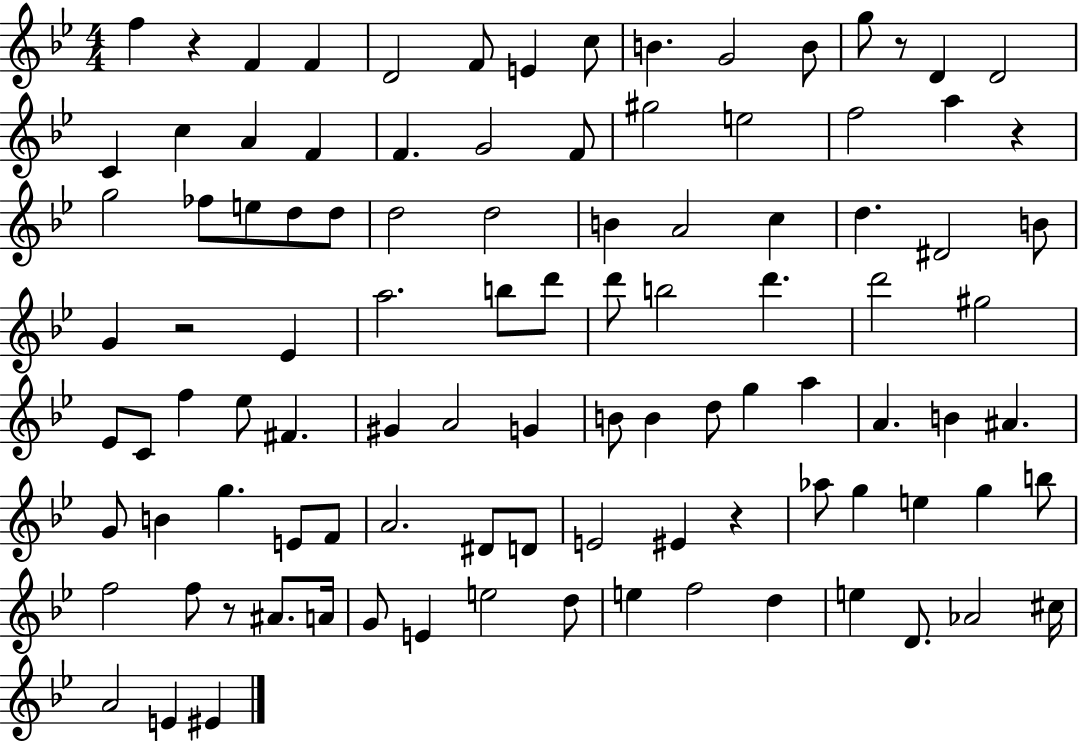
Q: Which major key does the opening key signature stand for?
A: Bb major